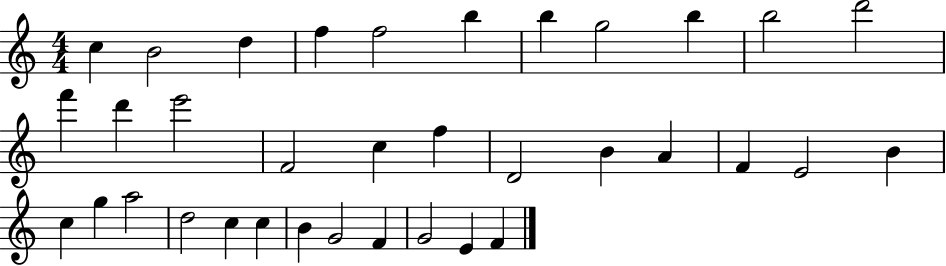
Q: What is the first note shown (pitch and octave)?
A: C5